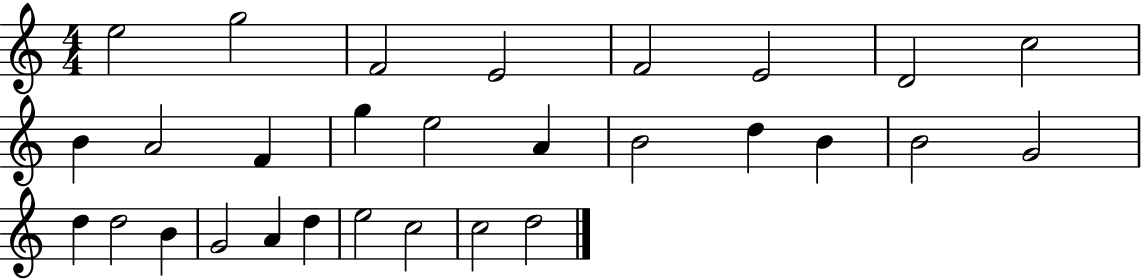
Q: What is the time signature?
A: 4/4